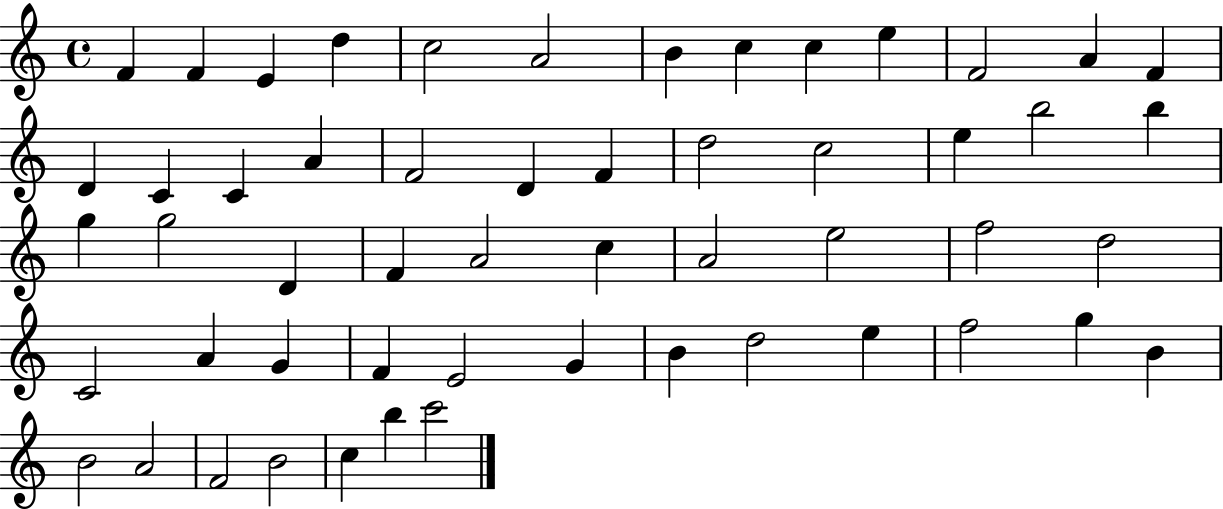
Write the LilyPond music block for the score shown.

{
  \clef treble
  \time 4/4
  \defaultTimeSignature
  \key c \major
  f'4 f'4 e'4 d''4 | c''2 a'2 | b'4 c''4 c''4 e''4 | f'2 a'4 f'4 | \break d'4 c'4 c'4 a'4 | f'2 d'4 f'4 | d''2 c''2 | e''4 b''2 b''4 | \break g''4 g''2 d'4 | f'4 a'2 c''4 | a'2 e''2 | f''2 d''2 | \break c'2 a'4 g'4 | f'4 e'2 g'4 | b'4 d''2 e''4 | f''2 g''4 b'4 | \break b'2 a'2 | f'2 b'2 | c''4 b''4 c'''2 | \bar "|."
}